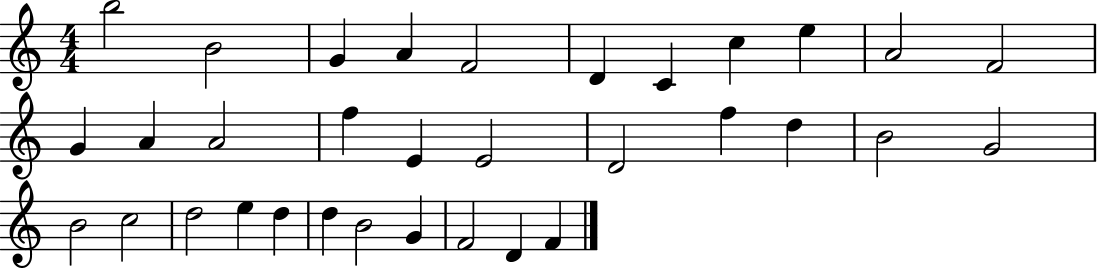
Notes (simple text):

B5/h B4/h G4/q A4/q F4/h D4/q C4/q C5/q E5/q A4/h F4/h G4/q A4/q A4/h F5/q E4/q E4/h D4/h F5/q D5/q B4/h G4/h B4/h C5/h D5/h E5/q D5/q D5/q B4/h G4/q F4/h D4/q F4/q